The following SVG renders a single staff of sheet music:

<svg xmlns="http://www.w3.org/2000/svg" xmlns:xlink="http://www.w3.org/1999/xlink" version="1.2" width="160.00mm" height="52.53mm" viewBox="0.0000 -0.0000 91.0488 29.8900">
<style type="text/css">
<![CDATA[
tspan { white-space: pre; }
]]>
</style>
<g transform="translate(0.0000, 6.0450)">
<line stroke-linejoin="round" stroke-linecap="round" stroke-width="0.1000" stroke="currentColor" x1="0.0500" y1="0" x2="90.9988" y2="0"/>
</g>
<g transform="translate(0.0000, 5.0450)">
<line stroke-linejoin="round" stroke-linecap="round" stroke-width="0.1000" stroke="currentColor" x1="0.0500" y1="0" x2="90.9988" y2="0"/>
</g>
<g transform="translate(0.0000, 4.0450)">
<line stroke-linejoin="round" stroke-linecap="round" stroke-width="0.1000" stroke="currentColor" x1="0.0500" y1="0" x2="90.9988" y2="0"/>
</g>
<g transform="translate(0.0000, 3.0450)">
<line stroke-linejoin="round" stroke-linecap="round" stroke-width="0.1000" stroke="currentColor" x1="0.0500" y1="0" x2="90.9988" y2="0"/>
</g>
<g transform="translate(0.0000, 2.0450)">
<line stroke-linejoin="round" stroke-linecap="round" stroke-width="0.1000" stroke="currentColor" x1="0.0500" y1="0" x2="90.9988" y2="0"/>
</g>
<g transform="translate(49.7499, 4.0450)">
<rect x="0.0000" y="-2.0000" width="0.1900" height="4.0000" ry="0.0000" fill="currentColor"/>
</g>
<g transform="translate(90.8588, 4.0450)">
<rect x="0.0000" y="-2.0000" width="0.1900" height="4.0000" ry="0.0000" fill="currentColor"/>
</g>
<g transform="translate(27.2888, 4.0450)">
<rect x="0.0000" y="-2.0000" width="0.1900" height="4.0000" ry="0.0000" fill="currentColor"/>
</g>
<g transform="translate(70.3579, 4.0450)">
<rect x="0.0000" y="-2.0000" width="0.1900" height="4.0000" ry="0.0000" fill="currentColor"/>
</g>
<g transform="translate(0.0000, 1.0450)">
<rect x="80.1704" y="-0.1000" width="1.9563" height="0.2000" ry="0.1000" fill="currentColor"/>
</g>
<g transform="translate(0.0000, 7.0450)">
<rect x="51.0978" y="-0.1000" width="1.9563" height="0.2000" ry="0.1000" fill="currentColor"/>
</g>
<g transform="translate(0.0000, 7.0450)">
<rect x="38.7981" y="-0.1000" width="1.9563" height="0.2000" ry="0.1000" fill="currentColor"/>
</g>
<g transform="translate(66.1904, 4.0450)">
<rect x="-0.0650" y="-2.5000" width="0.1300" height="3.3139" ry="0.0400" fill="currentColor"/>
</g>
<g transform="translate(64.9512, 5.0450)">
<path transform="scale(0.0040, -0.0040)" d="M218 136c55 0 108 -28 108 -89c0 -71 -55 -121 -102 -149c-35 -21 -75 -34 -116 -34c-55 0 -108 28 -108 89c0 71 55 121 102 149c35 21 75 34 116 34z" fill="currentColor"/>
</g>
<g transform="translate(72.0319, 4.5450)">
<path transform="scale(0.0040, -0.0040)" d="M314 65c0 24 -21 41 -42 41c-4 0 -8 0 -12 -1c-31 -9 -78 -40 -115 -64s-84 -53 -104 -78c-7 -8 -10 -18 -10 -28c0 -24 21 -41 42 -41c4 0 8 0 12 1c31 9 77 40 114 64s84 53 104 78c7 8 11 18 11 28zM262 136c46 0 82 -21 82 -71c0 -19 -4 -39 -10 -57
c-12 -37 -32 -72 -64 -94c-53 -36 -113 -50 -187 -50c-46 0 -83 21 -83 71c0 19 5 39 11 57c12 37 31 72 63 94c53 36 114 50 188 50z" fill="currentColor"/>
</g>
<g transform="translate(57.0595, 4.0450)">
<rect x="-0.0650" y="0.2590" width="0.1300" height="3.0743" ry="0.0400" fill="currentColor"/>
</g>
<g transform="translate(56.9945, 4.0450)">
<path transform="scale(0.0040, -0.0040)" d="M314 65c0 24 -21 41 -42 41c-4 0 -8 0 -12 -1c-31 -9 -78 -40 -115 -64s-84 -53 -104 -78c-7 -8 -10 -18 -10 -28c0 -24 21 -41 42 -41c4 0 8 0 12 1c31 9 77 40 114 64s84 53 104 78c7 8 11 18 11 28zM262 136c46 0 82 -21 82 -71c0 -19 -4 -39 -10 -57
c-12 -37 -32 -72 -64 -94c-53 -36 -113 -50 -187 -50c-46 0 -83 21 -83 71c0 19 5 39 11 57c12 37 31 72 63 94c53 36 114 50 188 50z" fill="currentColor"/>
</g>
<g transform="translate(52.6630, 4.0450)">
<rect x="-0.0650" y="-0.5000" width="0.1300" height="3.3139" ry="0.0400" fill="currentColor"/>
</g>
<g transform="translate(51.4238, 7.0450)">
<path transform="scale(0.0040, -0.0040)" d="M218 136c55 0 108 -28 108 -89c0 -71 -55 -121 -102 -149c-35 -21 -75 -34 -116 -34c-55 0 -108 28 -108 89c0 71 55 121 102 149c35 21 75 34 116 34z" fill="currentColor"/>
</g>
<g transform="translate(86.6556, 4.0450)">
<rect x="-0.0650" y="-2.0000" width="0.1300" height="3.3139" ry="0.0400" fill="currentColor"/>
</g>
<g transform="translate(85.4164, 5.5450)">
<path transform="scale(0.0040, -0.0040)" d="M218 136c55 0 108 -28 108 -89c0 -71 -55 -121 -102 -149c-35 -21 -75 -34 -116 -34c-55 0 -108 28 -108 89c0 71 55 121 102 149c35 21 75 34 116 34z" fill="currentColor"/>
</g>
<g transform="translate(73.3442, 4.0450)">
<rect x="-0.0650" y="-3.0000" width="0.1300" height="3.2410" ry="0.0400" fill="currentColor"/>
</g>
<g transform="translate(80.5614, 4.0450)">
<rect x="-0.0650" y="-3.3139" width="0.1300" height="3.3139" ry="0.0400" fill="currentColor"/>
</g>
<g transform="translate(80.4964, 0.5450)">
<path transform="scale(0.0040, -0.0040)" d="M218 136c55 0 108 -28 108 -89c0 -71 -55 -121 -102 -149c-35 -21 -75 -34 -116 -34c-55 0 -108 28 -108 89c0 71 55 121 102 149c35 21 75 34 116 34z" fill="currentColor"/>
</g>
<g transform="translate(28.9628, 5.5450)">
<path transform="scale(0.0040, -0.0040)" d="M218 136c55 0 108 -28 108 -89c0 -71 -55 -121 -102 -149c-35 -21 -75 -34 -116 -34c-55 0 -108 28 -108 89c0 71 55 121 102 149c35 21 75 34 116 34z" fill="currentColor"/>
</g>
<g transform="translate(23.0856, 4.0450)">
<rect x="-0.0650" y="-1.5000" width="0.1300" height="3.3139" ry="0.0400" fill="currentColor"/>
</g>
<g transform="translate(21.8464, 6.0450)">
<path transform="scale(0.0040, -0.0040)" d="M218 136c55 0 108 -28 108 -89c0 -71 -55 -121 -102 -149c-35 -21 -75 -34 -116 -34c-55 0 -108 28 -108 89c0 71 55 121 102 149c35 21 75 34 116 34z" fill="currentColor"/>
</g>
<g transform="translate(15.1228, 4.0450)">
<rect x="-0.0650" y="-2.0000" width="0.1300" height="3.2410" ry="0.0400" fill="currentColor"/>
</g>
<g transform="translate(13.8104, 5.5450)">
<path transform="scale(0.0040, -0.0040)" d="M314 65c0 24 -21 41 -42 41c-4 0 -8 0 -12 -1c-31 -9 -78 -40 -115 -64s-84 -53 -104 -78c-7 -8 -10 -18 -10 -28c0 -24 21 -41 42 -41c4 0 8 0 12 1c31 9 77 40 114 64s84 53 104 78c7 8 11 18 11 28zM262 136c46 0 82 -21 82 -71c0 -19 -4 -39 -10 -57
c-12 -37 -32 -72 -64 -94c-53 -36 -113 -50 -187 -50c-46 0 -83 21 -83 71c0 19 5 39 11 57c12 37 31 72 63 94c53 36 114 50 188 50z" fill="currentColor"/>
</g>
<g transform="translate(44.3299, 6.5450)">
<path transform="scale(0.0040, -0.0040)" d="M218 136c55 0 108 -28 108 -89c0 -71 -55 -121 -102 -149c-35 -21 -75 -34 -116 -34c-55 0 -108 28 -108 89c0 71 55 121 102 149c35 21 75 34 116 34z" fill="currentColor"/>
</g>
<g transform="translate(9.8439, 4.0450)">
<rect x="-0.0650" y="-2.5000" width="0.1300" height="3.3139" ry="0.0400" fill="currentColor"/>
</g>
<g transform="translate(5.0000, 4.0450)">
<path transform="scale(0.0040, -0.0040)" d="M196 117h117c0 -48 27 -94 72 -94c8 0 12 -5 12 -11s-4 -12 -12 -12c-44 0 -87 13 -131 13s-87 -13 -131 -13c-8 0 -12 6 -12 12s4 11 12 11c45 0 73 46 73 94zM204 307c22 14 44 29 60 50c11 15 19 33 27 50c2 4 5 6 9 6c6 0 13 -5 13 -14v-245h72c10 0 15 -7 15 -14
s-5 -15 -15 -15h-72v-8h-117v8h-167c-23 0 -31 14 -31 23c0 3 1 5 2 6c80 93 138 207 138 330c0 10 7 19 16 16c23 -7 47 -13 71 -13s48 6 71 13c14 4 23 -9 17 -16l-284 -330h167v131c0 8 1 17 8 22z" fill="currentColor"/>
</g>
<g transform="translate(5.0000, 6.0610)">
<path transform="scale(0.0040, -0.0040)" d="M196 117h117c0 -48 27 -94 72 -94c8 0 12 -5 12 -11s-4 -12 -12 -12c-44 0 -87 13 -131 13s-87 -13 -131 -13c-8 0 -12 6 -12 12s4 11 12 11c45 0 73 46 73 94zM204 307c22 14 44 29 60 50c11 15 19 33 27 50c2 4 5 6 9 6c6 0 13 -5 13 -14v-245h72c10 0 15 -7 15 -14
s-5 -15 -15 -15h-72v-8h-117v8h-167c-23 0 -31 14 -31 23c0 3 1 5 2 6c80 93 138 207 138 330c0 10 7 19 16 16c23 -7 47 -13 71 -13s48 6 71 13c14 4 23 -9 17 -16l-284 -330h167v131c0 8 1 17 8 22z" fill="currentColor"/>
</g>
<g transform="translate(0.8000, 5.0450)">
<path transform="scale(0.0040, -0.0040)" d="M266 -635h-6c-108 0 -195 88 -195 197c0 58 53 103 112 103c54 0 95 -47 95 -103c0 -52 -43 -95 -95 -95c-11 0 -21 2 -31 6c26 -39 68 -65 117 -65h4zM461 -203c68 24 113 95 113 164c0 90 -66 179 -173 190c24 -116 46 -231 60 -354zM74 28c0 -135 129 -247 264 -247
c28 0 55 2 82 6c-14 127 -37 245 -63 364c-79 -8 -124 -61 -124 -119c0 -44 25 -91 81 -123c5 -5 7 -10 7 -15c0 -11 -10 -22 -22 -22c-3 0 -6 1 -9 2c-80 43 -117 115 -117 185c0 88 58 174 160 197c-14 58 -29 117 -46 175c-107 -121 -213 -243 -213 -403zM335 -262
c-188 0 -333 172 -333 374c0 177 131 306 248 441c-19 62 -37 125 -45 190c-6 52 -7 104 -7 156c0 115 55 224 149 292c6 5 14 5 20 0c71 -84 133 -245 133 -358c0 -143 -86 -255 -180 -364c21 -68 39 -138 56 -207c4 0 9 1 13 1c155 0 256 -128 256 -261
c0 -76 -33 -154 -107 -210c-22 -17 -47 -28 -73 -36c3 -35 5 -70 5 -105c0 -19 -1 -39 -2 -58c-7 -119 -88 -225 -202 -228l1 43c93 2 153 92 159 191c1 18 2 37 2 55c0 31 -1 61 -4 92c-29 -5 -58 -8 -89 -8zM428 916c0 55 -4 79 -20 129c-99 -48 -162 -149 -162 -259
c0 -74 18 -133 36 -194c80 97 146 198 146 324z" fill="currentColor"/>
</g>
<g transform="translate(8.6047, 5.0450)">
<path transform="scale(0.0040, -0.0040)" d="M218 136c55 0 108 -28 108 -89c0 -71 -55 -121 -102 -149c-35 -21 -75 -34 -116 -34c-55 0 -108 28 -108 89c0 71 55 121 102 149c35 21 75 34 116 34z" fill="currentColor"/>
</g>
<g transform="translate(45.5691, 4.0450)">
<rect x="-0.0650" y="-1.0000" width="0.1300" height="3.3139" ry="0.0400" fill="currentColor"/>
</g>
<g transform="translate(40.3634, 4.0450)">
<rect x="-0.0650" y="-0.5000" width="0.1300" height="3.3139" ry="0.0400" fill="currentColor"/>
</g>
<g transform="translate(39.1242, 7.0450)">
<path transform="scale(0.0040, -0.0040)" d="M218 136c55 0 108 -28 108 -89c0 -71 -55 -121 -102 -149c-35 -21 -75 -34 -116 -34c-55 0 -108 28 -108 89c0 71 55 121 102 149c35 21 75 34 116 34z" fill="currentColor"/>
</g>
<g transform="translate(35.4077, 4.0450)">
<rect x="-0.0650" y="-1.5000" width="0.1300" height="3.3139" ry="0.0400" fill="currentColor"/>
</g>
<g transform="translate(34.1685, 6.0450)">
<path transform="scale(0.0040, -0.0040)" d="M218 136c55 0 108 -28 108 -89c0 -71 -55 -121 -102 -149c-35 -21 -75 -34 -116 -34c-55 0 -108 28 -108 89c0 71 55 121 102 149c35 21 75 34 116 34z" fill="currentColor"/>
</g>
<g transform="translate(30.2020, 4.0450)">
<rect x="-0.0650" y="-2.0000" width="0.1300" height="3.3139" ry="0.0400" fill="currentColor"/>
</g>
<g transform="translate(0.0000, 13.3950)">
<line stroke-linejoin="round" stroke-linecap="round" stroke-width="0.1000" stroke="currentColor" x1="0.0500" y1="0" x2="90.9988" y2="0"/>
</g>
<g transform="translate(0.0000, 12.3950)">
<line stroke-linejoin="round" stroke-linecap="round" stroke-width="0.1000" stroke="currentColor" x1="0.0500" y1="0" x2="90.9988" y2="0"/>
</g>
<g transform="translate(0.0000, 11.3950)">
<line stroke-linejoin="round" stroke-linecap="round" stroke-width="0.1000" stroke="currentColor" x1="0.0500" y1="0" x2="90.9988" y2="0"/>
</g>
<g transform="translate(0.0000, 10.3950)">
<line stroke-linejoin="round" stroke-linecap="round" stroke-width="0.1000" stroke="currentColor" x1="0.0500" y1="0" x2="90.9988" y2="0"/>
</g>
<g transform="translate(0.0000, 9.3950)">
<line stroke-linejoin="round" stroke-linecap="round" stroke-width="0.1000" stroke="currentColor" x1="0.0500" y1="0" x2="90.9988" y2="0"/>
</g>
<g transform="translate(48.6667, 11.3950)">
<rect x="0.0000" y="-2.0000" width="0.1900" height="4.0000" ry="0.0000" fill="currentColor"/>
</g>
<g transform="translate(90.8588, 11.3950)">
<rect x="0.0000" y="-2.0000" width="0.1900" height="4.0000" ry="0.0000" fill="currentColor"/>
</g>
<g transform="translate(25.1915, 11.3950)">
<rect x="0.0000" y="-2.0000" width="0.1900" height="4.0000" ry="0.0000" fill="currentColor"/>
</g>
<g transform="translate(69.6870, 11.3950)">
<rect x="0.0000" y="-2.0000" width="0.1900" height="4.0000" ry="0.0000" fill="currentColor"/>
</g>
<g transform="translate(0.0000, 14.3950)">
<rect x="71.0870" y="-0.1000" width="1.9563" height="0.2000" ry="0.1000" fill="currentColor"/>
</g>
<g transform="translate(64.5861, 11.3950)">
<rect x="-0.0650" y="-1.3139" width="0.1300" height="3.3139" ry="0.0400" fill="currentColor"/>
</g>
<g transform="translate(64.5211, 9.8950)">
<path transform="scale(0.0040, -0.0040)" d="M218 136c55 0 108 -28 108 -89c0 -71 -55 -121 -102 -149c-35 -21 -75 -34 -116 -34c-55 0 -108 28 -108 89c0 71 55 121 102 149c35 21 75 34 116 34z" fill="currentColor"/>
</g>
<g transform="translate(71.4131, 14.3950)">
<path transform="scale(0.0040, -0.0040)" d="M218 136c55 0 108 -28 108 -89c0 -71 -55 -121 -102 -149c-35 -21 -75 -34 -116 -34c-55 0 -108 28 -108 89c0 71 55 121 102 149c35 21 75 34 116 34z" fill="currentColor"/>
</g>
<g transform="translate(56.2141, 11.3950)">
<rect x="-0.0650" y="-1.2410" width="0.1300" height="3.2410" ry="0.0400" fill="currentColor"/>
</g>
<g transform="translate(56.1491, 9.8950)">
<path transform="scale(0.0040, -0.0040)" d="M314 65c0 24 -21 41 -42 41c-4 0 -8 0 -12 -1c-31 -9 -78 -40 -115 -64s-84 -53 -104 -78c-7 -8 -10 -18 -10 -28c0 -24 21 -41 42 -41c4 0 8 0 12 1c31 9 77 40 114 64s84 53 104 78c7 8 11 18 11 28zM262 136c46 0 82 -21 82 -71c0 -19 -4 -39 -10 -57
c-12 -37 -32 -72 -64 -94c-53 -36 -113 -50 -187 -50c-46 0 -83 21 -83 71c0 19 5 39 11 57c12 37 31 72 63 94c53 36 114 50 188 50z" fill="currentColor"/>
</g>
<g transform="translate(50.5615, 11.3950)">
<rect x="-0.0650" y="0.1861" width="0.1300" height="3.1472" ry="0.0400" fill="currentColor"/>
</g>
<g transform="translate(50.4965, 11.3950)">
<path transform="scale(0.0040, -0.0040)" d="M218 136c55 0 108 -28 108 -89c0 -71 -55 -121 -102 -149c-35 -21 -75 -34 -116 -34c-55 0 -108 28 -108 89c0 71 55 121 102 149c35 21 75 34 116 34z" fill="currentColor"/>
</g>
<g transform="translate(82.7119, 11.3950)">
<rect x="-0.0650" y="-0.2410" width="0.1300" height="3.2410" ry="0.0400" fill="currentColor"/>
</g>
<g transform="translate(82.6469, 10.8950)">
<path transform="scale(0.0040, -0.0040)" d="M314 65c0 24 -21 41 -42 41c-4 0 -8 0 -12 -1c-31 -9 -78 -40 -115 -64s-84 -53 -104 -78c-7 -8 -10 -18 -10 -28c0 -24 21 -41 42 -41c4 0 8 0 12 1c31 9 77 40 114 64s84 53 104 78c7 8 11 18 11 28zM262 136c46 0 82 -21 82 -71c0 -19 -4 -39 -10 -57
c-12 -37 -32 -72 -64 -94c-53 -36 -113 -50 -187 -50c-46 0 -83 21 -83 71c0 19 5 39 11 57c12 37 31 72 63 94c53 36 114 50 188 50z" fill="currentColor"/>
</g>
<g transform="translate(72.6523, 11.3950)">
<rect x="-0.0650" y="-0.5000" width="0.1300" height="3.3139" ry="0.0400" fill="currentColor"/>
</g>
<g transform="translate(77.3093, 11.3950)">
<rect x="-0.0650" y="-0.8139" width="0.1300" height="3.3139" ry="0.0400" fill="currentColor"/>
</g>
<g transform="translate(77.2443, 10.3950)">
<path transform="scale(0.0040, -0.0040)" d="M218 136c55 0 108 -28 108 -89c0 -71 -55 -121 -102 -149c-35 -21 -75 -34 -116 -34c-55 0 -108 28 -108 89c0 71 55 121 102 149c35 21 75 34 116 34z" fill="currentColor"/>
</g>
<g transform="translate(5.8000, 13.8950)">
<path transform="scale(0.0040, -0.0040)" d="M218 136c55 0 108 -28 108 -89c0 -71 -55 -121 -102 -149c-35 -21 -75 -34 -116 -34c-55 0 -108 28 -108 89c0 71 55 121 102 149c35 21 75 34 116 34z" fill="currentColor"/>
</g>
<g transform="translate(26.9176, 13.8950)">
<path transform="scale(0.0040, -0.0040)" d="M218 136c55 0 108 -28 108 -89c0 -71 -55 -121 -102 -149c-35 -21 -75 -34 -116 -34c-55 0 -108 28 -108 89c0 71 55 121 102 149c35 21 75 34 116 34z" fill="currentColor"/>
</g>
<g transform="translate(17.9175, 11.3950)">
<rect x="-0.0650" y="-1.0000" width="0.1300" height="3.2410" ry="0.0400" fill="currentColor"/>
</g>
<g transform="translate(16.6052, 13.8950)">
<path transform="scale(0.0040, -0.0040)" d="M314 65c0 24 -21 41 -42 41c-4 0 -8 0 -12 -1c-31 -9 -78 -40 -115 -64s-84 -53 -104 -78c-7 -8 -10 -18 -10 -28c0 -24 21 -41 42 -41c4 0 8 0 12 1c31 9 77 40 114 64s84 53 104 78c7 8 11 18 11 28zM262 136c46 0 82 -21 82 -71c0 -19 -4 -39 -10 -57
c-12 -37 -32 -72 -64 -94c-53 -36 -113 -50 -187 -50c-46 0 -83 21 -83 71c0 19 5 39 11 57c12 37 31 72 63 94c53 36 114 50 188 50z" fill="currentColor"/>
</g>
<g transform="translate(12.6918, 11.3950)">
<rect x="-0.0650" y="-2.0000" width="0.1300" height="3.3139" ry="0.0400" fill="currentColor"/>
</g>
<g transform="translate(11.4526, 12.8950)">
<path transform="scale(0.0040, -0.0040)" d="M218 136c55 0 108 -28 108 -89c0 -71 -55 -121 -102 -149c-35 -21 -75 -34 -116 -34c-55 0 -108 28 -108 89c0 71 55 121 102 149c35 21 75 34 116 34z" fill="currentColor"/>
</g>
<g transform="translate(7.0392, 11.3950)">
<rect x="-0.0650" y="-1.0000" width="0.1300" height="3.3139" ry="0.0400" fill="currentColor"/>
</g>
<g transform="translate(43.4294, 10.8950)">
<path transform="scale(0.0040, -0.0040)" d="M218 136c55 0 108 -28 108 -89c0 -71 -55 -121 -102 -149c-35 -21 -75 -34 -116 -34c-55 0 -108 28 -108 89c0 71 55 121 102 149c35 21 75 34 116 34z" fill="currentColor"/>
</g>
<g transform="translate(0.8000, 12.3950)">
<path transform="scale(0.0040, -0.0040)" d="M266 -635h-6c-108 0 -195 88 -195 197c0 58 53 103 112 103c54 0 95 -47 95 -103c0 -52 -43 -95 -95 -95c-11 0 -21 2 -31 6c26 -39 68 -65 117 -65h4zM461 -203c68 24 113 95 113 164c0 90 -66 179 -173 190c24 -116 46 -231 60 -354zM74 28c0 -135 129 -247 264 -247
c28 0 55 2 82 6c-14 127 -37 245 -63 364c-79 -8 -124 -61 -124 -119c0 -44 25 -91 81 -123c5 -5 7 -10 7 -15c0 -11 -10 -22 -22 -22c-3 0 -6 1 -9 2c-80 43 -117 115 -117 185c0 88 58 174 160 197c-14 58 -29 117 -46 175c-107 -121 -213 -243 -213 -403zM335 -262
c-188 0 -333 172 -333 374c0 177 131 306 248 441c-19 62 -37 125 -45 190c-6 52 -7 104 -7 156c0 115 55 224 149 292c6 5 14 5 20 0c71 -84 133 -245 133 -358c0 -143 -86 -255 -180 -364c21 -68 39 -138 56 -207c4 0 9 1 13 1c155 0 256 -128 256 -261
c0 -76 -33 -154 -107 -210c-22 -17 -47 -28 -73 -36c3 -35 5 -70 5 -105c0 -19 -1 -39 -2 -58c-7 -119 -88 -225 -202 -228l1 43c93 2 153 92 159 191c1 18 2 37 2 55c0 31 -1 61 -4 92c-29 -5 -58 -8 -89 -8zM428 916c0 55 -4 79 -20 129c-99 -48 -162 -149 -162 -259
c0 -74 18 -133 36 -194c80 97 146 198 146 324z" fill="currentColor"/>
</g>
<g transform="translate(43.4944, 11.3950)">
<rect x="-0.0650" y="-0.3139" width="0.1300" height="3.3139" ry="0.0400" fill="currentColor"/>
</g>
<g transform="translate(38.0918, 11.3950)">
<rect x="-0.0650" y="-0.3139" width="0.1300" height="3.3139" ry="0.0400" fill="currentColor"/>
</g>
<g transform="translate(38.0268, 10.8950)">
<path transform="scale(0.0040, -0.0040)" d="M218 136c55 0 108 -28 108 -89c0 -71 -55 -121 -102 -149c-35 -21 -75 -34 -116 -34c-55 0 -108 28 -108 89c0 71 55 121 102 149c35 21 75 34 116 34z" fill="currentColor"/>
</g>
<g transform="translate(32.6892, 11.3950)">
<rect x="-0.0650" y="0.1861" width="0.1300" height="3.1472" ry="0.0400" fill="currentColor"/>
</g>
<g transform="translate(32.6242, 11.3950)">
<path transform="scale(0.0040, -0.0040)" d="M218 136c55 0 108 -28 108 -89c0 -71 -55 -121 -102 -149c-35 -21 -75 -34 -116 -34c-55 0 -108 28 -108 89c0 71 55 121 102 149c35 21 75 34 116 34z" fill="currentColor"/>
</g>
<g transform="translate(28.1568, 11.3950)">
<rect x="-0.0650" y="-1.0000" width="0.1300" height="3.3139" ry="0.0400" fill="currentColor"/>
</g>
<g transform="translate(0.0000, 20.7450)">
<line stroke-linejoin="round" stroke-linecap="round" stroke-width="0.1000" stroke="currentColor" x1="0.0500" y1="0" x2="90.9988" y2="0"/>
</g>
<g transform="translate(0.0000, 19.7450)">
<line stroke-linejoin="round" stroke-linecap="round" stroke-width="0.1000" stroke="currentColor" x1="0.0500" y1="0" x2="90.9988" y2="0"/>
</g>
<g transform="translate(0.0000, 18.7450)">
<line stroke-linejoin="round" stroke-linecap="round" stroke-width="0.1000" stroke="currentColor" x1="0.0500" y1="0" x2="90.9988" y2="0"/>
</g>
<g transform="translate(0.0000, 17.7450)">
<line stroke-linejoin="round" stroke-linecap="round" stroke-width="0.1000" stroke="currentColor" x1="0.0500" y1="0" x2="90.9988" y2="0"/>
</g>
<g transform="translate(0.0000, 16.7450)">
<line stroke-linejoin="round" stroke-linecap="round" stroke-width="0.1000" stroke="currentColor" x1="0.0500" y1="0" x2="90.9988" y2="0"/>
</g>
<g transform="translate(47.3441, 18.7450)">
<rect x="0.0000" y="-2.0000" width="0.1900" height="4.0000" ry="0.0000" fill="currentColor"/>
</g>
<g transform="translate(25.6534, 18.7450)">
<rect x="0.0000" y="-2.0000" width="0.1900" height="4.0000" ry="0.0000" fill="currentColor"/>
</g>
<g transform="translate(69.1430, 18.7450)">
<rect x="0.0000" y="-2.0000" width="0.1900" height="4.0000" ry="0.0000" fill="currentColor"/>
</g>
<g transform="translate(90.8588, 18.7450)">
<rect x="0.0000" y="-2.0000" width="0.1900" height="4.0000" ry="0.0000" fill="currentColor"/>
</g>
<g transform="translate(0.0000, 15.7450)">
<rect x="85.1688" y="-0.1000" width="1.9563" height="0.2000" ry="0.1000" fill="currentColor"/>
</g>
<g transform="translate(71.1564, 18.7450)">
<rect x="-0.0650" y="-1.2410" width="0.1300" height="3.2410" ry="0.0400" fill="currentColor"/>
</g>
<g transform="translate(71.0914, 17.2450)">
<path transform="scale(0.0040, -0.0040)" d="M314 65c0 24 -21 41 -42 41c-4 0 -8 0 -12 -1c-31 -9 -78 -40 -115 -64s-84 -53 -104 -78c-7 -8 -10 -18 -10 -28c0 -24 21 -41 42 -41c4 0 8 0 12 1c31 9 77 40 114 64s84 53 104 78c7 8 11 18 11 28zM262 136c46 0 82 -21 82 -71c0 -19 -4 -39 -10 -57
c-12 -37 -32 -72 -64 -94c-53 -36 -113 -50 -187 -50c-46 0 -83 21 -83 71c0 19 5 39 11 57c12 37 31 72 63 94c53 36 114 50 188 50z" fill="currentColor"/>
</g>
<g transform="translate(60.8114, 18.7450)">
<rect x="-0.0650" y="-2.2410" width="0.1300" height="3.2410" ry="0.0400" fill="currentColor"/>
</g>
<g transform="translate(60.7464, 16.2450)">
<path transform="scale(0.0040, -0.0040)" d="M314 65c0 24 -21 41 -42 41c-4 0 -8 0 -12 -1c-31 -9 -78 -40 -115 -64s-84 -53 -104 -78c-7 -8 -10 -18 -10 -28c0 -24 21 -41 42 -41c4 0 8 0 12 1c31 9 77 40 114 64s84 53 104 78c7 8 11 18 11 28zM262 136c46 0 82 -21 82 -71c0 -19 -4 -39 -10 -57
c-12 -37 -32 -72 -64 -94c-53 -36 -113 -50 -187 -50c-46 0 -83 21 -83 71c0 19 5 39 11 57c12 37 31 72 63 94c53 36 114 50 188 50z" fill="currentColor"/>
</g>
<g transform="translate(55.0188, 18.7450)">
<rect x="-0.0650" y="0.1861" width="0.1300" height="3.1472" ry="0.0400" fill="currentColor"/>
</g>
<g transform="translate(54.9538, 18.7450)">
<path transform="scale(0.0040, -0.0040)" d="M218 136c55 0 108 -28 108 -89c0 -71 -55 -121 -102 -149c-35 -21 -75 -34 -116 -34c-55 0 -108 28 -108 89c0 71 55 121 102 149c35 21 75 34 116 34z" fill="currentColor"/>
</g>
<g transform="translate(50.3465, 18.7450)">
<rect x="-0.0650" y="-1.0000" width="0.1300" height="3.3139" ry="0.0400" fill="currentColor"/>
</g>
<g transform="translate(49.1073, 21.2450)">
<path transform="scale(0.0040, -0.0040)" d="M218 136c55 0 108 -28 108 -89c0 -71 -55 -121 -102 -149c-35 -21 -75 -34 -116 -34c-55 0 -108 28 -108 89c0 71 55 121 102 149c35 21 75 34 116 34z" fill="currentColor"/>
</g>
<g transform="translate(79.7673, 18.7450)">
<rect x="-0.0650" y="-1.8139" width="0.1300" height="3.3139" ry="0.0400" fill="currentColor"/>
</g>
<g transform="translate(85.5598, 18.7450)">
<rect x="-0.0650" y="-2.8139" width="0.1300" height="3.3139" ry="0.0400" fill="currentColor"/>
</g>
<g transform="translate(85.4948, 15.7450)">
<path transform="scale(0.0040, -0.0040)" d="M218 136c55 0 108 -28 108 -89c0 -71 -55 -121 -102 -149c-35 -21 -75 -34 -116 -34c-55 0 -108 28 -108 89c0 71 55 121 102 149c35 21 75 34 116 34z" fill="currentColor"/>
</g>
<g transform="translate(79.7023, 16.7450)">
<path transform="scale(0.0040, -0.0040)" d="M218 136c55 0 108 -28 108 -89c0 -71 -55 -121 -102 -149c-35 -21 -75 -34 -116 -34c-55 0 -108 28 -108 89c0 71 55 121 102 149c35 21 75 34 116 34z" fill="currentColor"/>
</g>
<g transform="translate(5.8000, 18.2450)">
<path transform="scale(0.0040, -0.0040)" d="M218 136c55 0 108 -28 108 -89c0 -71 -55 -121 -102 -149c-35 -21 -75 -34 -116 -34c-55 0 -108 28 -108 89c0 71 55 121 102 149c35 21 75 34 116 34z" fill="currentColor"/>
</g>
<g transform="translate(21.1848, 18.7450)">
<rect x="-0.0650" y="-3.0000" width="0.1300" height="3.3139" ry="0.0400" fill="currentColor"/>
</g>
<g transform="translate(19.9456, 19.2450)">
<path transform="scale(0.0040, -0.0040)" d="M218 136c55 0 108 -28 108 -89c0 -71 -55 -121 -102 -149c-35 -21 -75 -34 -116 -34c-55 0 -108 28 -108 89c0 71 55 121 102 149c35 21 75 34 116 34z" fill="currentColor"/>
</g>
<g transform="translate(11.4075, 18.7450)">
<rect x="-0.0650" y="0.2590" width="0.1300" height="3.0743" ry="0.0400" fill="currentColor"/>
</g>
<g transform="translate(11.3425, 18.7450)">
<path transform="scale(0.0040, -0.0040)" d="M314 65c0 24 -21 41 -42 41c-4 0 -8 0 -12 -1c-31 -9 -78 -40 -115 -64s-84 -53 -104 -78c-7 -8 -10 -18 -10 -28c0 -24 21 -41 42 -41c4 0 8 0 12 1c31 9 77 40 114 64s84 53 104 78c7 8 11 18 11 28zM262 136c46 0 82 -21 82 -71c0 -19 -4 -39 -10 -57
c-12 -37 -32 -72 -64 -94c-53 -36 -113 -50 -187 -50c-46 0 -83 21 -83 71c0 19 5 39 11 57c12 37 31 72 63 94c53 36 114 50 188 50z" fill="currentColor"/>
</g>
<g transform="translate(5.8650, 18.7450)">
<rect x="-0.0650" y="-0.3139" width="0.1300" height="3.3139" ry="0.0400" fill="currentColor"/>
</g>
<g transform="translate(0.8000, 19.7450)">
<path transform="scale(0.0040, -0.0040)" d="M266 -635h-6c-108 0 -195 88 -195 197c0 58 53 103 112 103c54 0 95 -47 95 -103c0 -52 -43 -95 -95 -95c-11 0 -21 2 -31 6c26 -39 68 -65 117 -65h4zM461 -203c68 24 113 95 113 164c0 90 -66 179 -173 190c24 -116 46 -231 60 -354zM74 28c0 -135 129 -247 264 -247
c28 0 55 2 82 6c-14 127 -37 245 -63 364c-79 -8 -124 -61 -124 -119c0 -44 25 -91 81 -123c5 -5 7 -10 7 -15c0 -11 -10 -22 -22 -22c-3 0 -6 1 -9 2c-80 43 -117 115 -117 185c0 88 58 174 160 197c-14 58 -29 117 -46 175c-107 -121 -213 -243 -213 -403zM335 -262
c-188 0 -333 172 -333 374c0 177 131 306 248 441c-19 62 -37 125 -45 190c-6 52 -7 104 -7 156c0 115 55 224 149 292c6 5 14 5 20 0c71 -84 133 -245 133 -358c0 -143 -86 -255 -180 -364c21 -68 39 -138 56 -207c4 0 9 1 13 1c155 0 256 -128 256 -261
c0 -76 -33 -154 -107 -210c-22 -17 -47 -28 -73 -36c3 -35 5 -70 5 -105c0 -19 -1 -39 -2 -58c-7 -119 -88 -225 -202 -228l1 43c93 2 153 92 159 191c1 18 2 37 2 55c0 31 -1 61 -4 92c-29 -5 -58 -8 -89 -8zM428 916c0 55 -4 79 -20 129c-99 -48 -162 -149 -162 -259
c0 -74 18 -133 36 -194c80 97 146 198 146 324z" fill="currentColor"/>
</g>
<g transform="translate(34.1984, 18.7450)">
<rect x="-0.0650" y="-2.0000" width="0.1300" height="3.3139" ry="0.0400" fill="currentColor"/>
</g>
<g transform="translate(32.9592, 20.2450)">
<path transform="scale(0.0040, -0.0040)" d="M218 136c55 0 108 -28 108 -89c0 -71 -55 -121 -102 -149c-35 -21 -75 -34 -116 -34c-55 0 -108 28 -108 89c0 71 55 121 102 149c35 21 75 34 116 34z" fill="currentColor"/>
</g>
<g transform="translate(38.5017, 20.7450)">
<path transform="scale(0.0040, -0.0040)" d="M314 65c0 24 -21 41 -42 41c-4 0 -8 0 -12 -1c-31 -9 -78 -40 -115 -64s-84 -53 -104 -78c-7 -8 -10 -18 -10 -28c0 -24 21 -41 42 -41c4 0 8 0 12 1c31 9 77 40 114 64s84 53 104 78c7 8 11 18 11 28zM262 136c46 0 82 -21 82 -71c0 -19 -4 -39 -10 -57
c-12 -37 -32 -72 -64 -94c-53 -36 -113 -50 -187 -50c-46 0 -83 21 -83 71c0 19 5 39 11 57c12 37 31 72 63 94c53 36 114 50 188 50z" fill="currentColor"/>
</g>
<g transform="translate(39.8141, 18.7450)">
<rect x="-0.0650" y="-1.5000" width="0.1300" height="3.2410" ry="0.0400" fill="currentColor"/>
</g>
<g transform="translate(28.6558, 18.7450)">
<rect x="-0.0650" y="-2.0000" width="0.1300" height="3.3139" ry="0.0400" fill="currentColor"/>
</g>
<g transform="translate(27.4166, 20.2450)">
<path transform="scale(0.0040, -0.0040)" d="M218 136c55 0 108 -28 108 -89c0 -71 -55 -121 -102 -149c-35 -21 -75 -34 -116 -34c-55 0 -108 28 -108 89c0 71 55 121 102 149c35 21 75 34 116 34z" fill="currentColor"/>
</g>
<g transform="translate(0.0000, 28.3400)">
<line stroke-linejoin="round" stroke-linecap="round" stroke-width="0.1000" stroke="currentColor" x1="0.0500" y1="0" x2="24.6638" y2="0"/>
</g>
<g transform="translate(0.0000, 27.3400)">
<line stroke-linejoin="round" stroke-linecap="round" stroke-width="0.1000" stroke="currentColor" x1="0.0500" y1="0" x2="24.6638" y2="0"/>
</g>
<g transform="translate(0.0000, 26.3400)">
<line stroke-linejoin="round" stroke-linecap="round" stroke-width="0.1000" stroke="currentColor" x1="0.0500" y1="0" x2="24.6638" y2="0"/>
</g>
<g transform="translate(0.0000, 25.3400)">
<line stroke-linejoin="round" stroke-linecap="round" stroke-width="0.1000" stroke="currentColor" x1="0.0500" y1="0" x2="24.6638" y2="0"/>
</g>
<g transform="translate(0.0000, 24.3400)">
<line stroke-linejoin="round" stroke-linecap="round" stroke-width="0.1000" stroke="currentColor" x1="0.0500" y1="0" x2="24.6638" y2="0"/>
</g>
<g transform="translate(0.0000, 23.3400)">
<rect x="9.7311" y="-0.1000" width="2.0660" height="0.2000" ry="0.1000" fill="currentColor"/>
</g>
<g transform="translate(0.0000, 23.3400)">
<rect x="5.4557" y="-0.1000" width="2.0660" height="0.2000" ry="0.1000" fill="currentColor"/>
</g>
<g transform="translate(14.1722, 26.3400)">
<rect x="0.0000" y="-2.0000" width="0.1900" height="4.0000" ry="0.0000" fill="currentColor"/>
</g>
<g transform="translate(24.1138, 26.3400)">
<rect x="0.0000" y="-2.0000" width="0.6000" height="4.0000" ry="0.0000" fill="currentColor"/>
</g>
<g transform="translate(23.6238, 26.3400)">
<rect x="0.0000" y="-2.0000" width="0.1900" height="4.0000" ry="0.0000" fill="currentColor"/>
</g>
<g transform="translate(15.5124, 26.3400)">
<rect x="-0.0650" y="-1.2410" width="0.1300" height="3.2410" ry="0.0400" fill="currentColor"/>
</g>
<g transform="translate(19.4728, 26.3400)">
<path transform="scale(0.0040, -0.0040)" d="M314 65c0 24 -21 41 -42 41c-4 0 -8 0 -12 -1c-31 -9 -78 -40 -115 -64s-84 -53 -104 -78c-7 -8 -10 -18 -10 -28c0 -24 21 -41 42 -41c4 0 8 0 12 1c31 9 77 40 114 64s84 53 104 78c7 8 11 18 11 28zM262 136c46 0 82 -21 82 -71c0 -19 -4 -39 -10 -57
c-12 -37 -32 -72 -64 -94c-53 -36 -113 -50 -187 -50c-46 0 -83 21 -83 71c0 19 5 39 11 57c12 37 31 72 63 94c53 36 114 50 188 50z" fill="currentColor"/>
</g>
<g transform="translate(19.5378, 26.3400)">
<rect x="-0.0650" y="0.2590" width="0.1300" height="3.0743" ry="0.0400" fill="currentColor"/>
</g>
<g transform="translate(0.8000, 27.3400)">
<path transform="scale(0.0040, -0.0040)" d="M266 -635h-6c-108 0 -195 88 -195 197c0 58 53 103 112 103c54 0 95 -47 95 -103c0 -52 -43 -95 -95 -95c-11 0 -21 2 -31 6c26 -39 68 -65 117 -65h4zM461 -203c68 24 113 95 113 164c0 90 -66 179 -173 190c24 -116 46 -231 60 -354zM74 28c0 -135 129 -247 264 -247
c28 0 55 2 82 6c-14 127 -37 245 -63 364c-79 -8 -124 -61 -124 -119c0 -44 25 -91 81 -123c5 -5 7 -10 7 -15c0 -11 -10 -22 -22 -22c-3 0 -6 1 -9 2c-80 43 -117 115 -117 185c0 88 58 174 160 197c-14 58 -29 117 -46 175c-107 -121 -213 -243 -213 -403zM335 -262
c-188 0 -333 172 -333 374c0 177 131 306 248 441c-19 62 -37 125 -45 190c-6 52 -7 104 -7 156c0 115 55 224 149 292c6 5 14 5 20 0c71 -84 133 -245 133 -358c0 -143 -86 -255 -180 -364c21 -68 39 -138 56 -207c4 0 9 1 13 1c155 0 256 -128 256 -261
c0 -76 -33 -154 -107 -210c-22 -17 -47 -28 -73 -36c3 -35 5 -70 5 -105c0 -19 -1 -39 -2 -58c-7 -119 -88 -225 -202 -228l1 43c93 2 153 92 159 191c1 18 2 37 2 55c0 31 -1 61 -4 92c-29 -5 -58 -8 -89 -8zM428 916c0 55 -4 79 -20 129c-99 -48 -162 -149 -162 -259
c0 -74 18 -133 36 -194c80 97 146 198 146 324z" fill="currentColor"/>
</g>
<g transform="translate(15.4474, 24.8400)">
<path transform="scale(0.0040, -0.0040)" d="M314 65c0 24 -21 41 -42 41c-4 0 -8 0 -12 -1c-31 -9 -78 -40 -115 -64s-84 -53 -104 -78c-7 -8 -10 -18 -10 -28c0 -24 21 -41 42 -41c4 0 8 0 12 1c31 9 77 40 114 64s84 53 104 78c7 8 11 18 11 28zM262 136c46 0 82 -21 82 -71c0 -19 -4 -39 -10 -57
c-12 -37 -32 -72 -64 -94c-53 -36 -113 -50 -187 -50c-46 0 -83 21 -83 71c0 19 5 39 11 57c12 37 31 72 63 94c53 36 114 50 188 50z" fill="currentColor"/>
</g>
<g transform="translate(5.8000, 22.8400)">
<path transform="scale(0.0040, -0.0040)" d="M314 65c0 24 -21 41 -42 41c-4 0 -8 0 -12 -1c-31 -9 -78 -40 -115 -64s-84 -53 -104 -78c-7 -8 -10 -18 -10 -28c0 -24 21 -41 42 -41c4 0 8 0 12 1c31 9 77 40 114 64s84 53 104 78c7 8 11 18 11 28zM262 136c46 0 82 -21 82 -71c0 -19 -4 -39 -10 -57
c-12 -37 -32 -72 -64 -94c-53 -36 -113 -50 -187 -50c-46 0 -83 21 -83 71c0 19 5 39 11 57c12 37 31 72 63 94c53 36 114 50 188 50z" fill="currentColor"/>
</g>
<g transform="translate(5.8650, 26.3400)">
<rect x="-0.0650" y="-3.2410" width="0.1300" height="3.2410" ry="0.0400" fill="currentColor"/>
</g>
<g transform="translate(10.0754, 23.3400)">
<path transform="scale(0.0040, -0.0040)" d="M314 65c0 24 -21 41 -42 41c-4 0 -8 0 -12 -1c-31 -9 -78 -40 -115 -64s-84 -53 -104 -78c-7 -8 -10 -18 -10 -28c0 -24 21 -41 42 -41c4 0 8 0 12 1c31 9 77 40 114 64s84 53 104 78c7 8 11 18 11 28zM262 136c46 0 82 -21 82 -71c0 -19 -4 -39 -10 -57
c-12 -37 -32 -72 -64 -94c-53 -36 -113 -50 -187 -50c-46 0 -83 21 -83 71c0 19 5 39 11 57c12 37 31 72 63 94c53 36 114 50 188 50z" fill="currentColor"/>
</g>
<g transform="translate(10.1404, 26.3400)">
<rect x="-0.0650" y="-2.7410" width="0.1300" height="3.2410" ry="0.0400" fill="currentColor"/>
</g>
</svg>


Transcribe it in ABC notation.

X:1
T:
M:4/4
L:1/8
K:C
G2 F4 E2 | F2 E2 C2 D2 | C2 B4 G2 | A4 b2 F2 |
D2 F2 D4 | D2 B2 c2 c2 | B2 e4 e2 | C2 d2 c4 |
c2 B4 A2 | F2 F2 E4 | D2 B2 g4 | e4 f2 a2 |
b4 a4 | e4 B4 |]